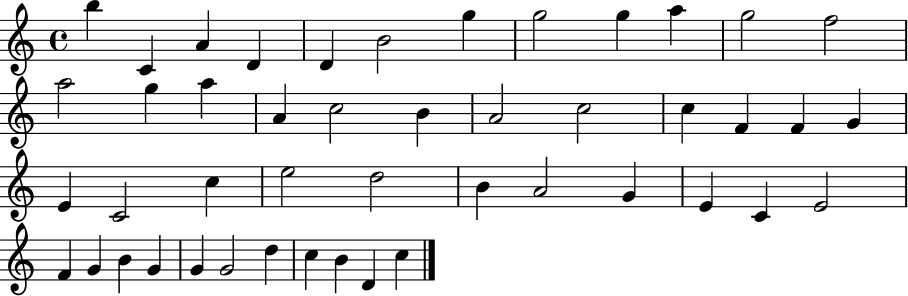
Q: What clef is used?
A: treble